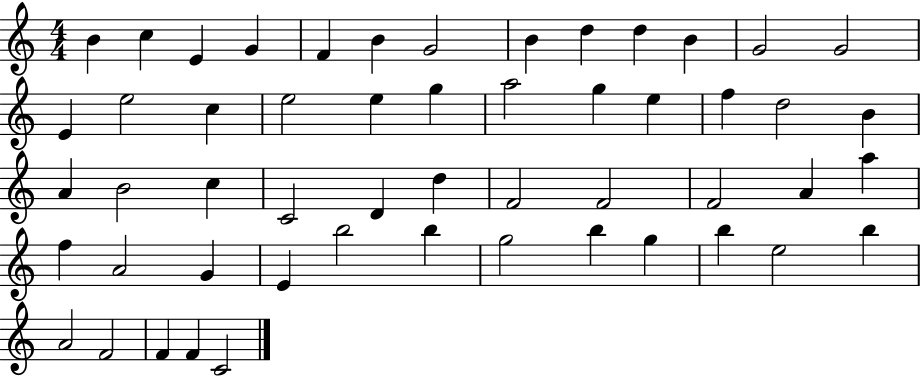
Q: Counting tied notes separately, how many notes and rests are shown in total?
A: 53